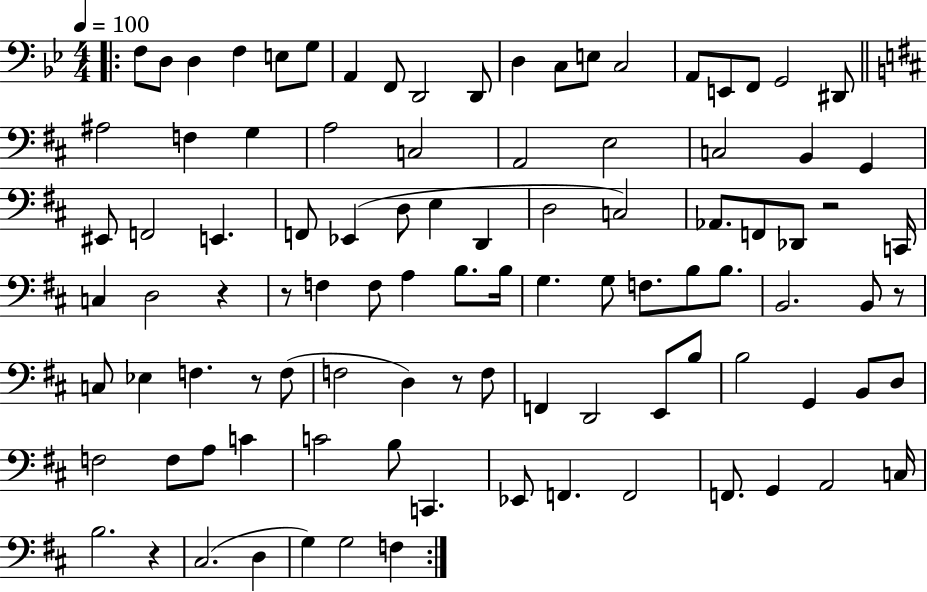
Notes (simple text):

F3/e D3/e D3/q F3/q E3/e G3/e A2/q F2/e D2/h D2/e D3/q C3/e E3/e C3/h A2/e E2/e F2/e G2/h D#2/e A#3/h F3/q G3/q A3/h C3/h A2/h E3/h C3/h B2/q G2/q E#2/e F2/h E2/q. F2/e Eb2/q D3/e E3/q D2/q D3/h C3/h Ab2/e. F2/e Db2/e R/h C2/s C3/q D3/h R/q R/e F3/q F3/e A3/q B3/e. B3/s G3/q. G3/e F3/e. B3/e B3/e. B2/h. B2/e R/e C3/e Eb3/q F3/q. R/e F3/e F3/h D3/q R/e F3/e F2/q D2/h E2/e B3/e B3/h G2/q B2/e D3/e F3/h F3/e A3/e C4/q C4/h B3/e C2/q. Eb2/e F2/q. F2/h F2/e. G2/q A2/h C3/s B3/h. R/q C#3/h. D3/q G3/q G3/h F3/q